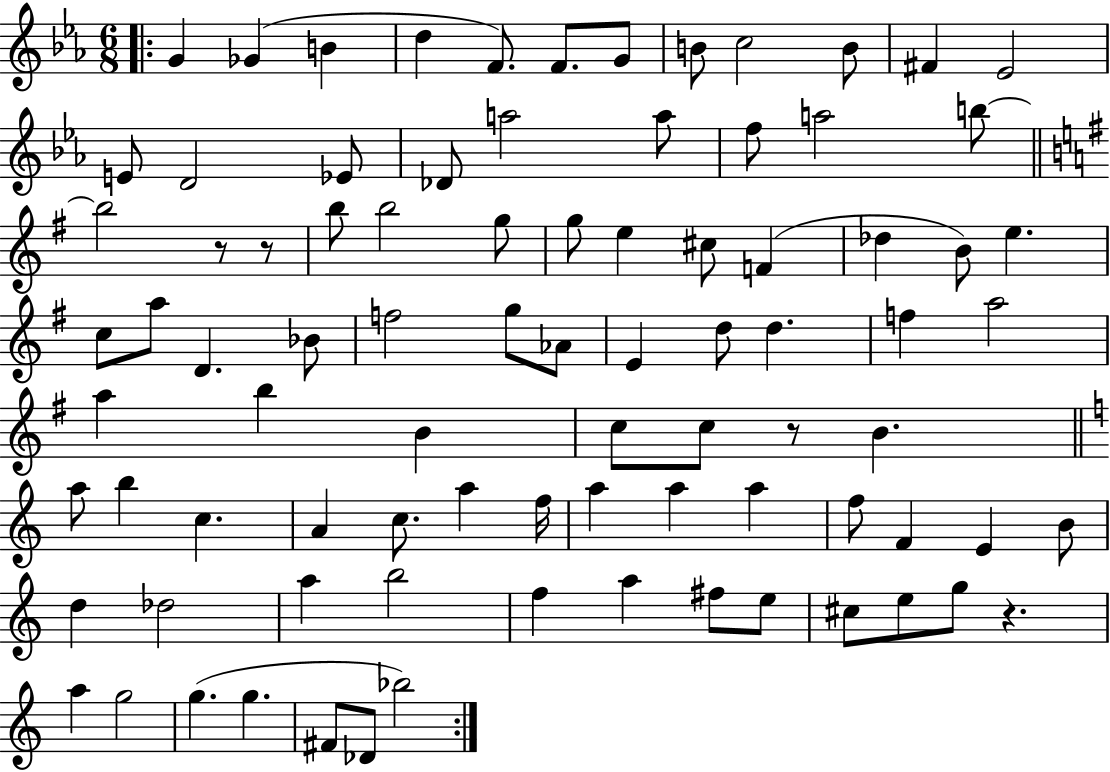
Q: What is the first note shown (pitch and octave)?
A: G4